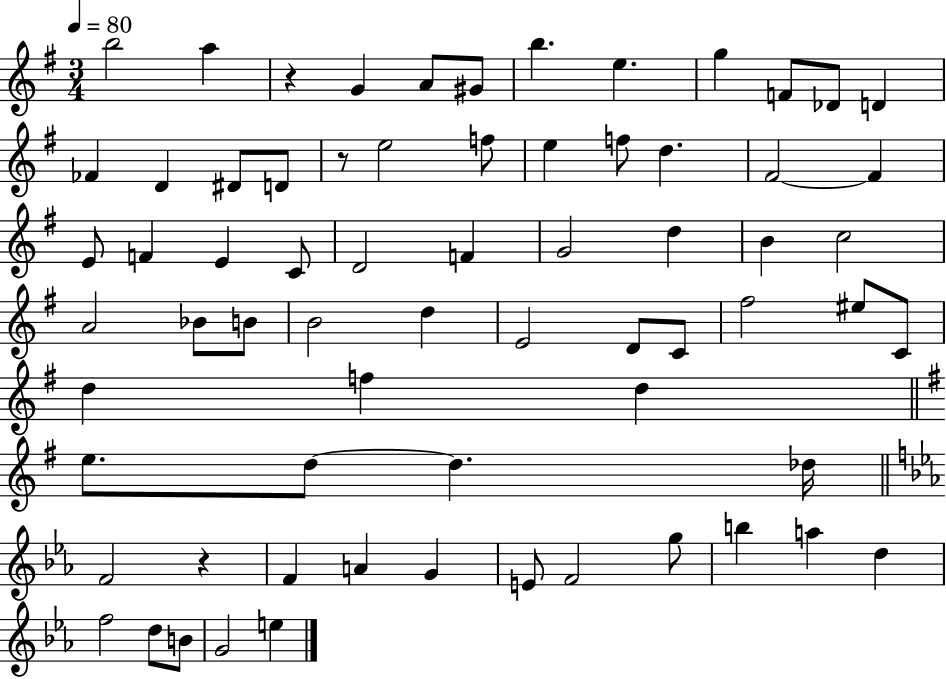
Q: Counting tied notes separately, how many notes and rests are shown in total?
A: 68